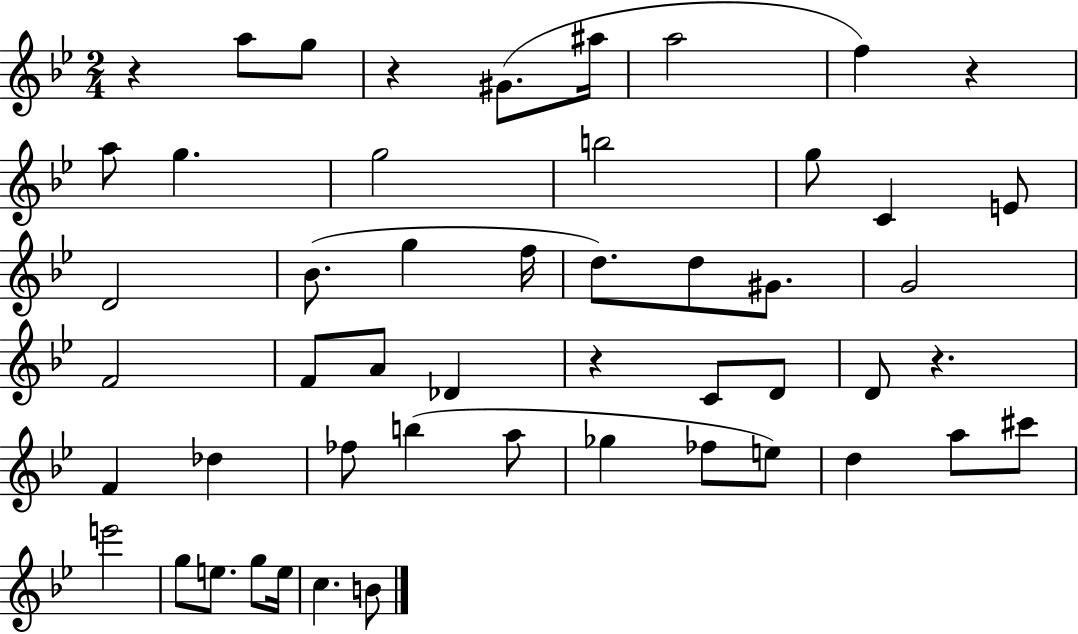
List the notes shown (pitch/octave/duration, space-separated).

R/q A5/e G5/e R/q G#4/e. A#5/s A5/h F5/q R/q A5/e G5/q. G5/h B5/h G5/e C4/q E4/e D4/h Bb4/e. G5/q F5/s D5/e. D5/e G#4/e. G4/h F4/h F4/e A4/e Db4/q R/q C4/e D4/e D4/e R/q. F4/q Db5/q Fb5/e B5/q A5/e Gb5/q Fb5/e E5/e D5/q A5/e C#6/e E6/h G5/e E5/e. G5/e E5/s C5/q. B4/e